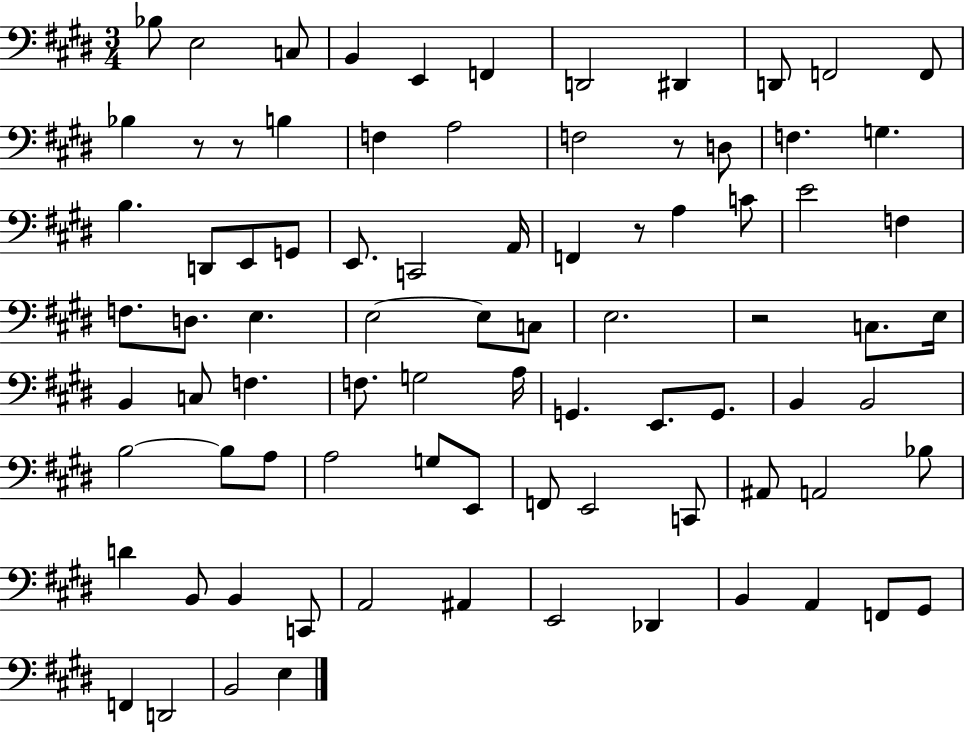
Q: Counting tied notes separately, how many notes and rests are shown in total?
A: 84